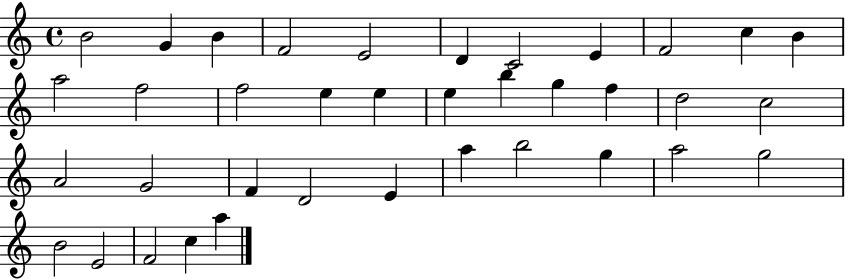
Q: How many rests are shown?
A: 0